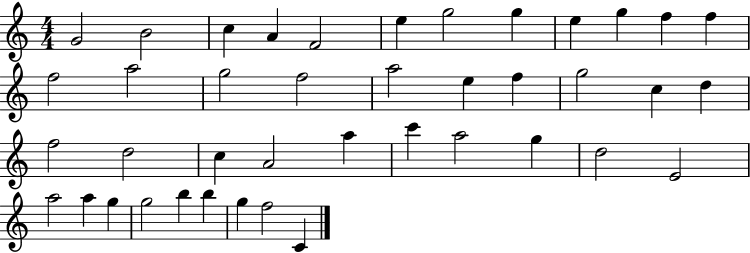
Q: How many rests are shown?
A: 0